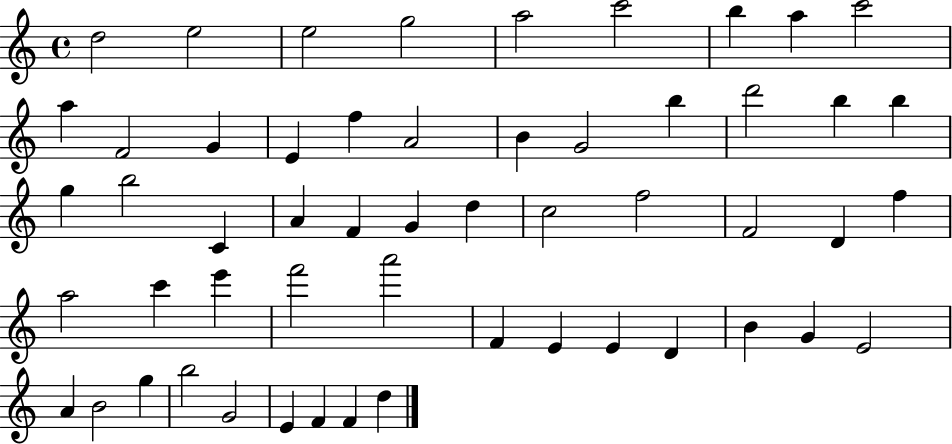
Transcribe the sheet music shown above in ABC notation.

X:1
T:
M:C
L:1/8
K:C
d4 e4 | e4 g4 | a4 c'4 | b2 a2 c'4 |
a2 F4 G2 | E2 f2 A4 | B2 G4 b2 | d'4 b2 b2 |
g2 b4 C2 | A2 F2 G2 d2 | c4 f4 | F4 D2 f2 |
a4 c'2 e'2 | f'4 a'4 | F2 E2 E2 D2 | B2 G2 E4 |
A2 B4 g2 | b4 G4 | E2 F2 F2 d2 |]